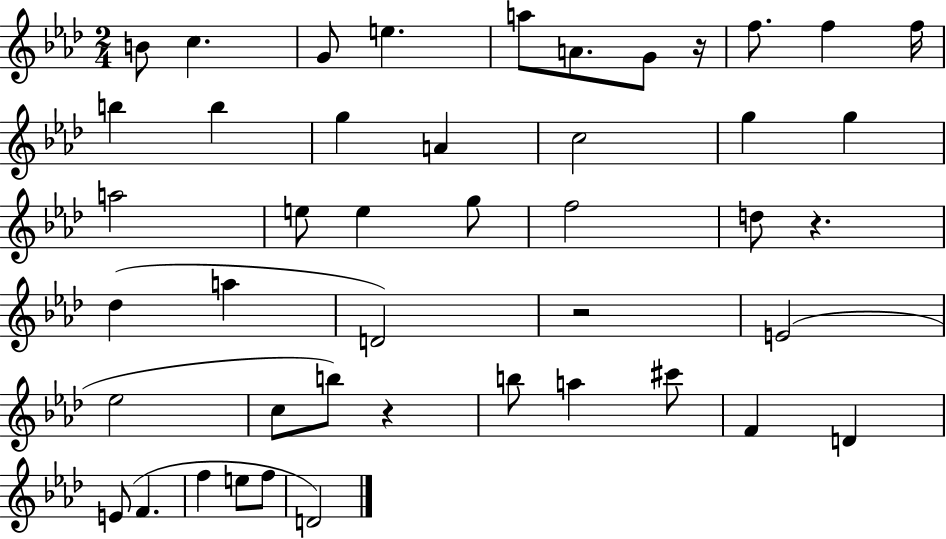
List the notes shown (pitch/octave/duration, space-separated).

B4/e C5/q. G4/e E5/q. A5/e A4/e. G4/e R/s F5/e. F5/q F5/s B5/q B5/q G5/q A4/q C5/h G5/q G5/q A5/h E5/e E5/q G5/e F5/h D5/e R/q. Db5/q A5/q D4/h R/h E4/h Eb5/h C5/e B5/e R/q B5/e A5/q C#6/e F4/q D4/q E4/e F4/q. F5/q E5/e F5/e D4/h